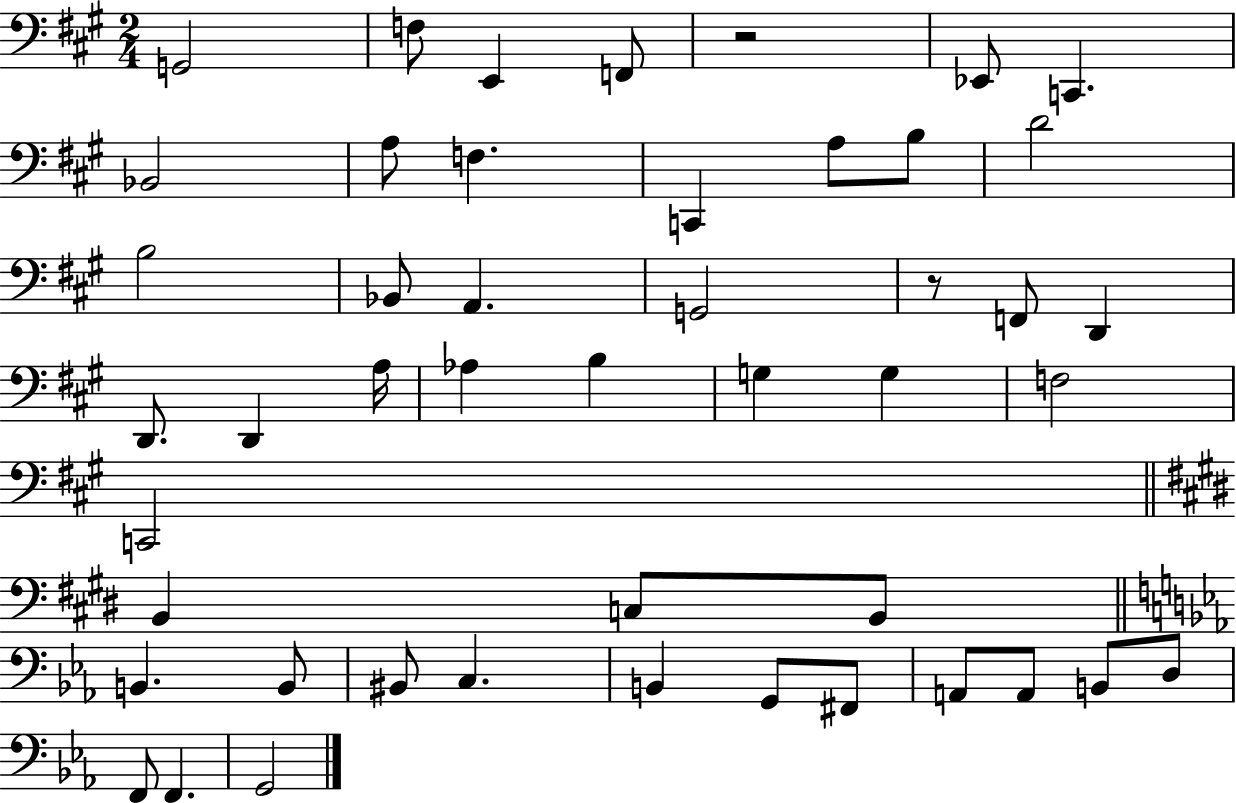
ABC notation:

X:1
T:
M:2/4
L:1/8
K:A clef=bass
=G,,4 | =F, E,,2 =F,, | z4 | _E,, =C,,3 |
_B,,4 | A, =F,3 | =C,,2 A, B, | D4 |
B,4 | _B,, A,,3 | =G,,4 | z =F,, D,,2 |
D,,3/2 D,,2 A,/2 | _A,2 B,2 | =G,2 =G,2 | =F,4 |
=C,,4 ||
K:E clef=bass
B,,2 =C, B,, ||
K:Cm clef=bass
=B,,3 =B,, | ^B,, C,3 | =B,,2 G,, ^F,, | =A,, =A,, =B,, D, |
F,, F,,3 | G,,4 |]